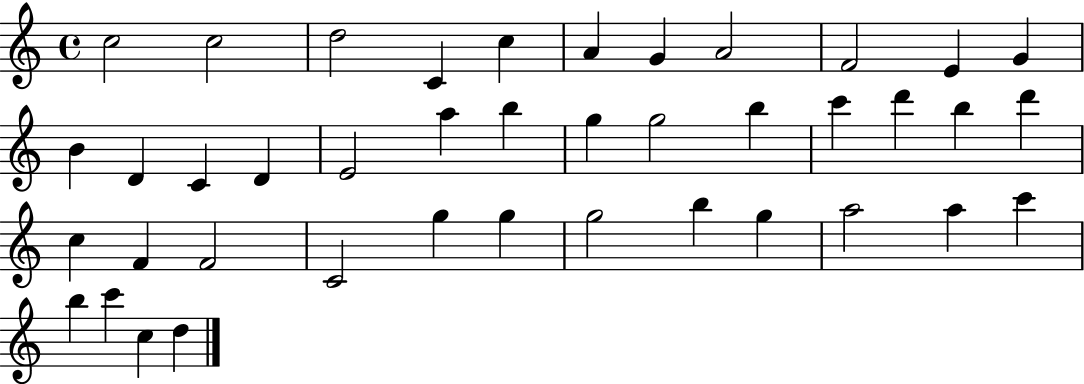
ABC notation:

X:1
T:
M:C
L:1/8
K:C
c4 c4 | d4 C2 c2 | A2 G2 A4 | F4 E2 G2 |
B2 D2 C2 D2 | E4 a2 b2 | g2 g4 b2 | c'2 d'2 b2 d'2 |
c2 F2 F4 | C4 g2 g2 | g4 b2 g2 | a4 a2 c'2 |
b2 c'2 c2 d2 |]